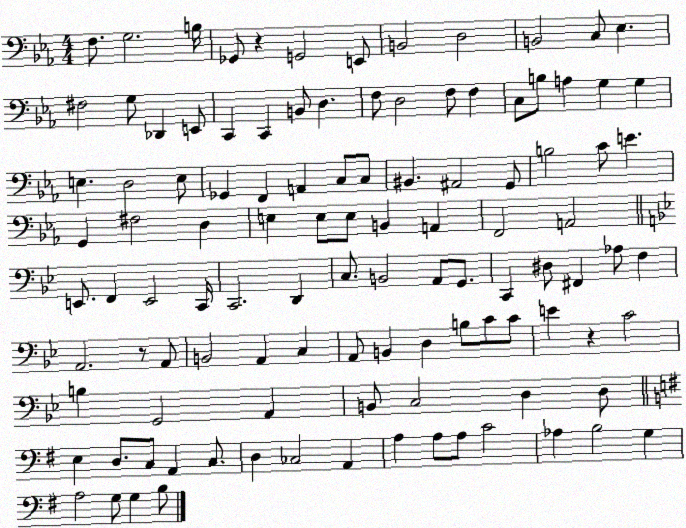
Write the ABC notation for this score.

X:1
T:
M:4/4
L:1/8
K:Eb clef=bass
F,3/2 G,6 =B,/2 | _G,, z2 =G,,4 =E,, | =B,,4 D,4 | =B,,4 C, E,3 |
^F,4 G, _D,,2 =E,, | C,,2 C,,2 =B,, D,3 | F, D,4 F, F,2 | C, =B, =A,2 G,2 G,2 |
=E,3 D,4 =E, | _G,,2 F,,2 =A,,2 C, C, | ^B,,3 ^A,,4 G,, | =B,4 C =E3 |
G,,2 ^F,4 D,2 | =E,2 =E, =E, =B,,2 =A,,2 | F,,4 =A,,4 ||
K:Gm clef=bass
=E,,3/2 F,,2 =E,,4 C,,/2 | C,,6 D,,2 | C,3/2 =B,,4 A,, G,,3/2 | C,,2 ^D, ^F,,2 _A, =F,2 |
A,,6 z A,, | =B,,4 A,,2 C,2 | A,, =B,,2 D,2 =B, C C | =E2 z2 C4 |
=B,2 G,,4 A,,2 | =B,, C,4 D,2 D, ||
K:G clef=bass
E,2 D,3/2 C, A,,2 C,3/2 | D,2 _C,4 A,,2 | A,2 A, A, C4 | _A,2 B,4 G,2 |
A,4 G, G,2 B, |]